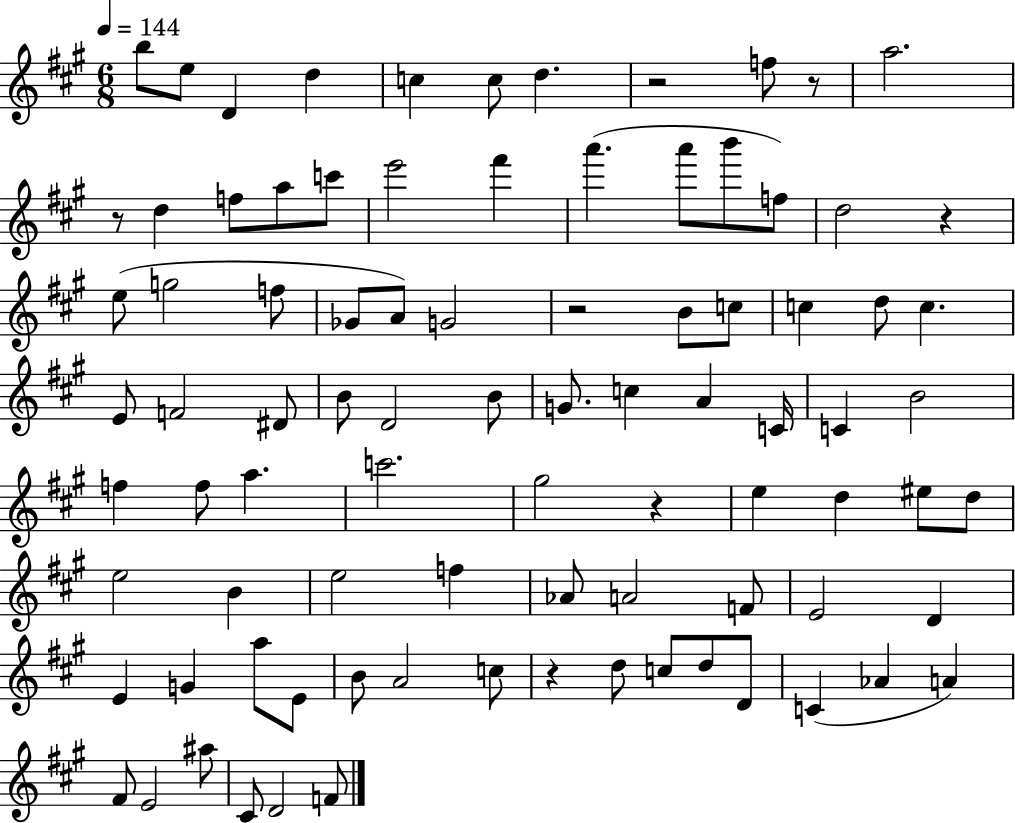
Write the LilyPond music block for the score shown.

{
  \clef treble
  \numericTimeSignature
  \time 6/8
  \key a \major
  \tempo 4 = 144
  b''8 e''8 d'4 d''4 | c''4 c''8 d''4. | r2 f''8 r8 | a''2. | \break r8 d''4 f''8 a''8 c'''8 | e'''2 fis'''4 | a'''4.( a'''8 b'''8 f''8) | d''2 r4 | \break e''8( g''2 f''8 | ges'8 a'8) g'2 | r2 b'8 c''8 | c''4 d''8 c''4. | \break e'8 f'2 dis'8 | b'8 d'2 b'8 | g'8. c''4 a'4 c'16 | c'4 b'2 | \break f''4 f''8 a''4. | c'''2. | gis''2 r4 | e''4 d''4 eis''8 d''8 | \break e''2 b'4 | e''2 f''4 | aes'8 a'2 f'8 | e'2 d'4 | \break e'4 g'4 a''8 e'8 | b'8 a'2 c''8 | r4 d''8 c''8 d''8 d'8 | c'4( aes'4 a'4) | \break fis'8 e'2 ais''8 | cis'8 d'2 f'8 | \bar "|."
}